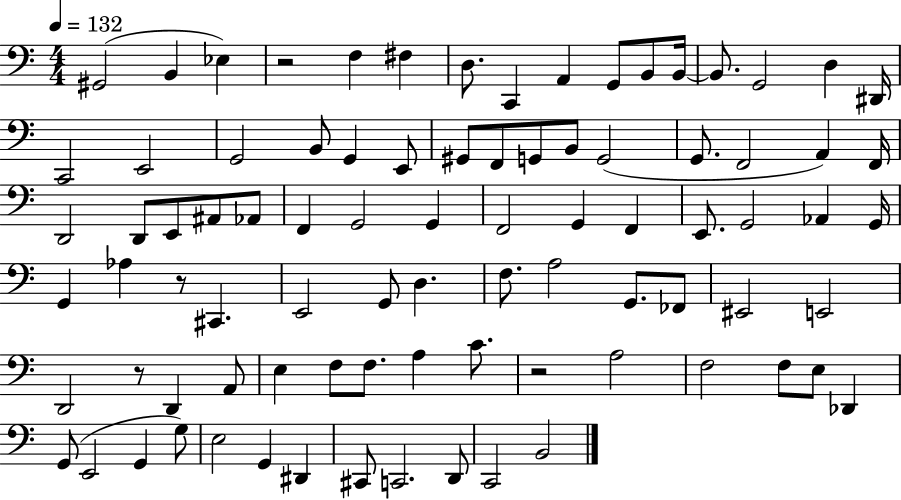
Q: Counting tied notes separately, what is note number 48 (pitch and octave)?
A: C#2